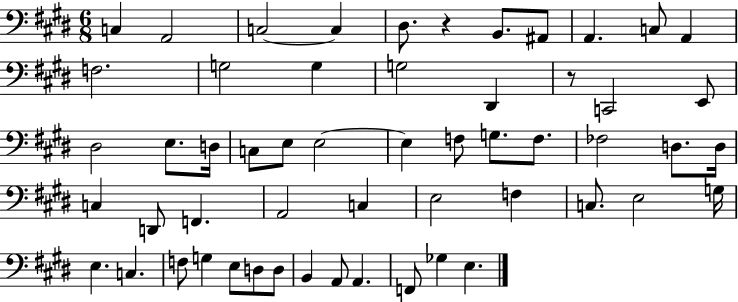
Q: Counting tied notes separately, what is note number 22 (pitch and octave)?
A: E3